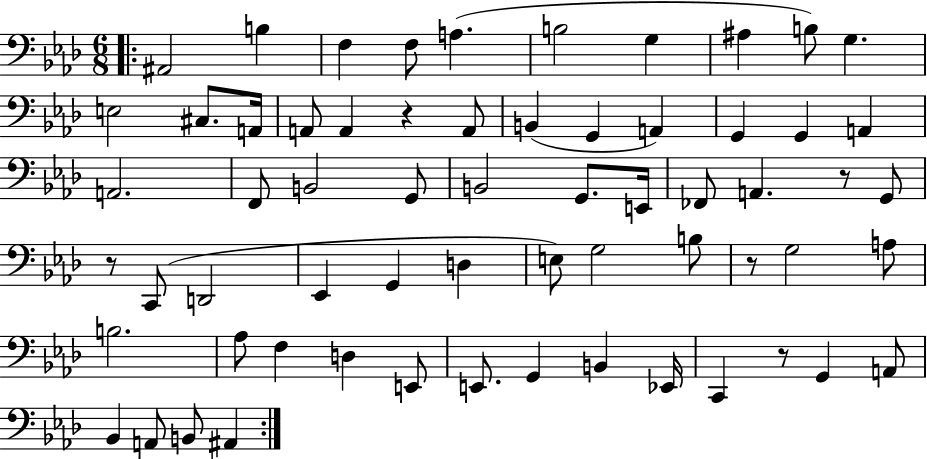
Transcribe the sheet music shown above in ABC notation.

X:1
T:
M:6/8
L:1/8
K:Ab clef=bass
|: ^A,,4 =B,2 | F,2 F, (=A,3 | =B,4 G,2 | ^A,2 =B,) G,3 |
=E,4 ^C,3/2 =A,,/2 | =A,, =A,,2 z2 =A,, | (=B,,2 G,,2 =A,,2) | G,,2 G,,2 =A,,2 |
=A,,6 | F,, =B,,4 G,, | =B,,4 G,,3/2 =E,,/2 | _F,, =A,,3 z G,, |
z (C,, =D,,4 | E,,2 G,,2 =D,2 | =E,) G,4 =B, | z G,4 =A, |
=B,6 | A, F,2 =D,2 =E,, | =E,,3/2 G,,2 =B,,2 _E,,/2 | C,,2 z G,,2 =A,, |
B,,2 =A,, =B,, ^A,,2 :|